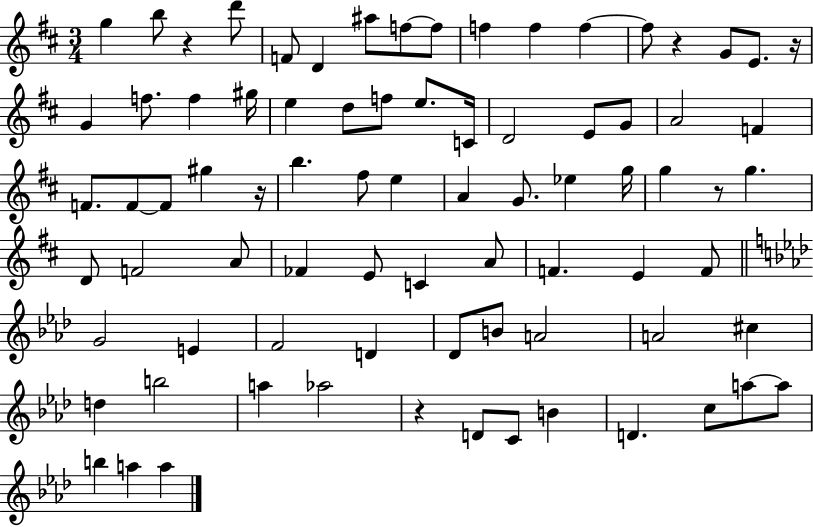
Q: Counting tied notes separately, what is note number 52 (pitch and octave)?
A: G4